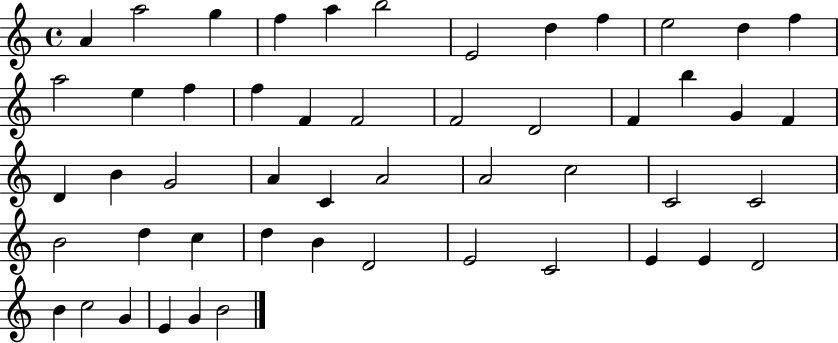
{
  \clef treble
  \time 4/4
  \defaultTimeSignature
  \key c \major
  a'4 a''2 g''4 | f''4 a''4 b''2 | e'2 d''4 f''4 | e''2 d''4 f''4 | \break a''2 e''4 f''4 | f''4 f'4 f'2 | f'2 d'2 | f'4 b''4 g'4 f'4 | \break d'4 b'4 g'2 | a'4 c'4 a'2 | a'2 c''2 | c'2 c'2 | \break b'2 d''4 c''4 | d''4 b'4 d'2 | e'2 c'2 | e'4 e'4 d'2 | \break b'4 c''2 g'4 | e'4 g'4 b'2 | \bar "|."
}